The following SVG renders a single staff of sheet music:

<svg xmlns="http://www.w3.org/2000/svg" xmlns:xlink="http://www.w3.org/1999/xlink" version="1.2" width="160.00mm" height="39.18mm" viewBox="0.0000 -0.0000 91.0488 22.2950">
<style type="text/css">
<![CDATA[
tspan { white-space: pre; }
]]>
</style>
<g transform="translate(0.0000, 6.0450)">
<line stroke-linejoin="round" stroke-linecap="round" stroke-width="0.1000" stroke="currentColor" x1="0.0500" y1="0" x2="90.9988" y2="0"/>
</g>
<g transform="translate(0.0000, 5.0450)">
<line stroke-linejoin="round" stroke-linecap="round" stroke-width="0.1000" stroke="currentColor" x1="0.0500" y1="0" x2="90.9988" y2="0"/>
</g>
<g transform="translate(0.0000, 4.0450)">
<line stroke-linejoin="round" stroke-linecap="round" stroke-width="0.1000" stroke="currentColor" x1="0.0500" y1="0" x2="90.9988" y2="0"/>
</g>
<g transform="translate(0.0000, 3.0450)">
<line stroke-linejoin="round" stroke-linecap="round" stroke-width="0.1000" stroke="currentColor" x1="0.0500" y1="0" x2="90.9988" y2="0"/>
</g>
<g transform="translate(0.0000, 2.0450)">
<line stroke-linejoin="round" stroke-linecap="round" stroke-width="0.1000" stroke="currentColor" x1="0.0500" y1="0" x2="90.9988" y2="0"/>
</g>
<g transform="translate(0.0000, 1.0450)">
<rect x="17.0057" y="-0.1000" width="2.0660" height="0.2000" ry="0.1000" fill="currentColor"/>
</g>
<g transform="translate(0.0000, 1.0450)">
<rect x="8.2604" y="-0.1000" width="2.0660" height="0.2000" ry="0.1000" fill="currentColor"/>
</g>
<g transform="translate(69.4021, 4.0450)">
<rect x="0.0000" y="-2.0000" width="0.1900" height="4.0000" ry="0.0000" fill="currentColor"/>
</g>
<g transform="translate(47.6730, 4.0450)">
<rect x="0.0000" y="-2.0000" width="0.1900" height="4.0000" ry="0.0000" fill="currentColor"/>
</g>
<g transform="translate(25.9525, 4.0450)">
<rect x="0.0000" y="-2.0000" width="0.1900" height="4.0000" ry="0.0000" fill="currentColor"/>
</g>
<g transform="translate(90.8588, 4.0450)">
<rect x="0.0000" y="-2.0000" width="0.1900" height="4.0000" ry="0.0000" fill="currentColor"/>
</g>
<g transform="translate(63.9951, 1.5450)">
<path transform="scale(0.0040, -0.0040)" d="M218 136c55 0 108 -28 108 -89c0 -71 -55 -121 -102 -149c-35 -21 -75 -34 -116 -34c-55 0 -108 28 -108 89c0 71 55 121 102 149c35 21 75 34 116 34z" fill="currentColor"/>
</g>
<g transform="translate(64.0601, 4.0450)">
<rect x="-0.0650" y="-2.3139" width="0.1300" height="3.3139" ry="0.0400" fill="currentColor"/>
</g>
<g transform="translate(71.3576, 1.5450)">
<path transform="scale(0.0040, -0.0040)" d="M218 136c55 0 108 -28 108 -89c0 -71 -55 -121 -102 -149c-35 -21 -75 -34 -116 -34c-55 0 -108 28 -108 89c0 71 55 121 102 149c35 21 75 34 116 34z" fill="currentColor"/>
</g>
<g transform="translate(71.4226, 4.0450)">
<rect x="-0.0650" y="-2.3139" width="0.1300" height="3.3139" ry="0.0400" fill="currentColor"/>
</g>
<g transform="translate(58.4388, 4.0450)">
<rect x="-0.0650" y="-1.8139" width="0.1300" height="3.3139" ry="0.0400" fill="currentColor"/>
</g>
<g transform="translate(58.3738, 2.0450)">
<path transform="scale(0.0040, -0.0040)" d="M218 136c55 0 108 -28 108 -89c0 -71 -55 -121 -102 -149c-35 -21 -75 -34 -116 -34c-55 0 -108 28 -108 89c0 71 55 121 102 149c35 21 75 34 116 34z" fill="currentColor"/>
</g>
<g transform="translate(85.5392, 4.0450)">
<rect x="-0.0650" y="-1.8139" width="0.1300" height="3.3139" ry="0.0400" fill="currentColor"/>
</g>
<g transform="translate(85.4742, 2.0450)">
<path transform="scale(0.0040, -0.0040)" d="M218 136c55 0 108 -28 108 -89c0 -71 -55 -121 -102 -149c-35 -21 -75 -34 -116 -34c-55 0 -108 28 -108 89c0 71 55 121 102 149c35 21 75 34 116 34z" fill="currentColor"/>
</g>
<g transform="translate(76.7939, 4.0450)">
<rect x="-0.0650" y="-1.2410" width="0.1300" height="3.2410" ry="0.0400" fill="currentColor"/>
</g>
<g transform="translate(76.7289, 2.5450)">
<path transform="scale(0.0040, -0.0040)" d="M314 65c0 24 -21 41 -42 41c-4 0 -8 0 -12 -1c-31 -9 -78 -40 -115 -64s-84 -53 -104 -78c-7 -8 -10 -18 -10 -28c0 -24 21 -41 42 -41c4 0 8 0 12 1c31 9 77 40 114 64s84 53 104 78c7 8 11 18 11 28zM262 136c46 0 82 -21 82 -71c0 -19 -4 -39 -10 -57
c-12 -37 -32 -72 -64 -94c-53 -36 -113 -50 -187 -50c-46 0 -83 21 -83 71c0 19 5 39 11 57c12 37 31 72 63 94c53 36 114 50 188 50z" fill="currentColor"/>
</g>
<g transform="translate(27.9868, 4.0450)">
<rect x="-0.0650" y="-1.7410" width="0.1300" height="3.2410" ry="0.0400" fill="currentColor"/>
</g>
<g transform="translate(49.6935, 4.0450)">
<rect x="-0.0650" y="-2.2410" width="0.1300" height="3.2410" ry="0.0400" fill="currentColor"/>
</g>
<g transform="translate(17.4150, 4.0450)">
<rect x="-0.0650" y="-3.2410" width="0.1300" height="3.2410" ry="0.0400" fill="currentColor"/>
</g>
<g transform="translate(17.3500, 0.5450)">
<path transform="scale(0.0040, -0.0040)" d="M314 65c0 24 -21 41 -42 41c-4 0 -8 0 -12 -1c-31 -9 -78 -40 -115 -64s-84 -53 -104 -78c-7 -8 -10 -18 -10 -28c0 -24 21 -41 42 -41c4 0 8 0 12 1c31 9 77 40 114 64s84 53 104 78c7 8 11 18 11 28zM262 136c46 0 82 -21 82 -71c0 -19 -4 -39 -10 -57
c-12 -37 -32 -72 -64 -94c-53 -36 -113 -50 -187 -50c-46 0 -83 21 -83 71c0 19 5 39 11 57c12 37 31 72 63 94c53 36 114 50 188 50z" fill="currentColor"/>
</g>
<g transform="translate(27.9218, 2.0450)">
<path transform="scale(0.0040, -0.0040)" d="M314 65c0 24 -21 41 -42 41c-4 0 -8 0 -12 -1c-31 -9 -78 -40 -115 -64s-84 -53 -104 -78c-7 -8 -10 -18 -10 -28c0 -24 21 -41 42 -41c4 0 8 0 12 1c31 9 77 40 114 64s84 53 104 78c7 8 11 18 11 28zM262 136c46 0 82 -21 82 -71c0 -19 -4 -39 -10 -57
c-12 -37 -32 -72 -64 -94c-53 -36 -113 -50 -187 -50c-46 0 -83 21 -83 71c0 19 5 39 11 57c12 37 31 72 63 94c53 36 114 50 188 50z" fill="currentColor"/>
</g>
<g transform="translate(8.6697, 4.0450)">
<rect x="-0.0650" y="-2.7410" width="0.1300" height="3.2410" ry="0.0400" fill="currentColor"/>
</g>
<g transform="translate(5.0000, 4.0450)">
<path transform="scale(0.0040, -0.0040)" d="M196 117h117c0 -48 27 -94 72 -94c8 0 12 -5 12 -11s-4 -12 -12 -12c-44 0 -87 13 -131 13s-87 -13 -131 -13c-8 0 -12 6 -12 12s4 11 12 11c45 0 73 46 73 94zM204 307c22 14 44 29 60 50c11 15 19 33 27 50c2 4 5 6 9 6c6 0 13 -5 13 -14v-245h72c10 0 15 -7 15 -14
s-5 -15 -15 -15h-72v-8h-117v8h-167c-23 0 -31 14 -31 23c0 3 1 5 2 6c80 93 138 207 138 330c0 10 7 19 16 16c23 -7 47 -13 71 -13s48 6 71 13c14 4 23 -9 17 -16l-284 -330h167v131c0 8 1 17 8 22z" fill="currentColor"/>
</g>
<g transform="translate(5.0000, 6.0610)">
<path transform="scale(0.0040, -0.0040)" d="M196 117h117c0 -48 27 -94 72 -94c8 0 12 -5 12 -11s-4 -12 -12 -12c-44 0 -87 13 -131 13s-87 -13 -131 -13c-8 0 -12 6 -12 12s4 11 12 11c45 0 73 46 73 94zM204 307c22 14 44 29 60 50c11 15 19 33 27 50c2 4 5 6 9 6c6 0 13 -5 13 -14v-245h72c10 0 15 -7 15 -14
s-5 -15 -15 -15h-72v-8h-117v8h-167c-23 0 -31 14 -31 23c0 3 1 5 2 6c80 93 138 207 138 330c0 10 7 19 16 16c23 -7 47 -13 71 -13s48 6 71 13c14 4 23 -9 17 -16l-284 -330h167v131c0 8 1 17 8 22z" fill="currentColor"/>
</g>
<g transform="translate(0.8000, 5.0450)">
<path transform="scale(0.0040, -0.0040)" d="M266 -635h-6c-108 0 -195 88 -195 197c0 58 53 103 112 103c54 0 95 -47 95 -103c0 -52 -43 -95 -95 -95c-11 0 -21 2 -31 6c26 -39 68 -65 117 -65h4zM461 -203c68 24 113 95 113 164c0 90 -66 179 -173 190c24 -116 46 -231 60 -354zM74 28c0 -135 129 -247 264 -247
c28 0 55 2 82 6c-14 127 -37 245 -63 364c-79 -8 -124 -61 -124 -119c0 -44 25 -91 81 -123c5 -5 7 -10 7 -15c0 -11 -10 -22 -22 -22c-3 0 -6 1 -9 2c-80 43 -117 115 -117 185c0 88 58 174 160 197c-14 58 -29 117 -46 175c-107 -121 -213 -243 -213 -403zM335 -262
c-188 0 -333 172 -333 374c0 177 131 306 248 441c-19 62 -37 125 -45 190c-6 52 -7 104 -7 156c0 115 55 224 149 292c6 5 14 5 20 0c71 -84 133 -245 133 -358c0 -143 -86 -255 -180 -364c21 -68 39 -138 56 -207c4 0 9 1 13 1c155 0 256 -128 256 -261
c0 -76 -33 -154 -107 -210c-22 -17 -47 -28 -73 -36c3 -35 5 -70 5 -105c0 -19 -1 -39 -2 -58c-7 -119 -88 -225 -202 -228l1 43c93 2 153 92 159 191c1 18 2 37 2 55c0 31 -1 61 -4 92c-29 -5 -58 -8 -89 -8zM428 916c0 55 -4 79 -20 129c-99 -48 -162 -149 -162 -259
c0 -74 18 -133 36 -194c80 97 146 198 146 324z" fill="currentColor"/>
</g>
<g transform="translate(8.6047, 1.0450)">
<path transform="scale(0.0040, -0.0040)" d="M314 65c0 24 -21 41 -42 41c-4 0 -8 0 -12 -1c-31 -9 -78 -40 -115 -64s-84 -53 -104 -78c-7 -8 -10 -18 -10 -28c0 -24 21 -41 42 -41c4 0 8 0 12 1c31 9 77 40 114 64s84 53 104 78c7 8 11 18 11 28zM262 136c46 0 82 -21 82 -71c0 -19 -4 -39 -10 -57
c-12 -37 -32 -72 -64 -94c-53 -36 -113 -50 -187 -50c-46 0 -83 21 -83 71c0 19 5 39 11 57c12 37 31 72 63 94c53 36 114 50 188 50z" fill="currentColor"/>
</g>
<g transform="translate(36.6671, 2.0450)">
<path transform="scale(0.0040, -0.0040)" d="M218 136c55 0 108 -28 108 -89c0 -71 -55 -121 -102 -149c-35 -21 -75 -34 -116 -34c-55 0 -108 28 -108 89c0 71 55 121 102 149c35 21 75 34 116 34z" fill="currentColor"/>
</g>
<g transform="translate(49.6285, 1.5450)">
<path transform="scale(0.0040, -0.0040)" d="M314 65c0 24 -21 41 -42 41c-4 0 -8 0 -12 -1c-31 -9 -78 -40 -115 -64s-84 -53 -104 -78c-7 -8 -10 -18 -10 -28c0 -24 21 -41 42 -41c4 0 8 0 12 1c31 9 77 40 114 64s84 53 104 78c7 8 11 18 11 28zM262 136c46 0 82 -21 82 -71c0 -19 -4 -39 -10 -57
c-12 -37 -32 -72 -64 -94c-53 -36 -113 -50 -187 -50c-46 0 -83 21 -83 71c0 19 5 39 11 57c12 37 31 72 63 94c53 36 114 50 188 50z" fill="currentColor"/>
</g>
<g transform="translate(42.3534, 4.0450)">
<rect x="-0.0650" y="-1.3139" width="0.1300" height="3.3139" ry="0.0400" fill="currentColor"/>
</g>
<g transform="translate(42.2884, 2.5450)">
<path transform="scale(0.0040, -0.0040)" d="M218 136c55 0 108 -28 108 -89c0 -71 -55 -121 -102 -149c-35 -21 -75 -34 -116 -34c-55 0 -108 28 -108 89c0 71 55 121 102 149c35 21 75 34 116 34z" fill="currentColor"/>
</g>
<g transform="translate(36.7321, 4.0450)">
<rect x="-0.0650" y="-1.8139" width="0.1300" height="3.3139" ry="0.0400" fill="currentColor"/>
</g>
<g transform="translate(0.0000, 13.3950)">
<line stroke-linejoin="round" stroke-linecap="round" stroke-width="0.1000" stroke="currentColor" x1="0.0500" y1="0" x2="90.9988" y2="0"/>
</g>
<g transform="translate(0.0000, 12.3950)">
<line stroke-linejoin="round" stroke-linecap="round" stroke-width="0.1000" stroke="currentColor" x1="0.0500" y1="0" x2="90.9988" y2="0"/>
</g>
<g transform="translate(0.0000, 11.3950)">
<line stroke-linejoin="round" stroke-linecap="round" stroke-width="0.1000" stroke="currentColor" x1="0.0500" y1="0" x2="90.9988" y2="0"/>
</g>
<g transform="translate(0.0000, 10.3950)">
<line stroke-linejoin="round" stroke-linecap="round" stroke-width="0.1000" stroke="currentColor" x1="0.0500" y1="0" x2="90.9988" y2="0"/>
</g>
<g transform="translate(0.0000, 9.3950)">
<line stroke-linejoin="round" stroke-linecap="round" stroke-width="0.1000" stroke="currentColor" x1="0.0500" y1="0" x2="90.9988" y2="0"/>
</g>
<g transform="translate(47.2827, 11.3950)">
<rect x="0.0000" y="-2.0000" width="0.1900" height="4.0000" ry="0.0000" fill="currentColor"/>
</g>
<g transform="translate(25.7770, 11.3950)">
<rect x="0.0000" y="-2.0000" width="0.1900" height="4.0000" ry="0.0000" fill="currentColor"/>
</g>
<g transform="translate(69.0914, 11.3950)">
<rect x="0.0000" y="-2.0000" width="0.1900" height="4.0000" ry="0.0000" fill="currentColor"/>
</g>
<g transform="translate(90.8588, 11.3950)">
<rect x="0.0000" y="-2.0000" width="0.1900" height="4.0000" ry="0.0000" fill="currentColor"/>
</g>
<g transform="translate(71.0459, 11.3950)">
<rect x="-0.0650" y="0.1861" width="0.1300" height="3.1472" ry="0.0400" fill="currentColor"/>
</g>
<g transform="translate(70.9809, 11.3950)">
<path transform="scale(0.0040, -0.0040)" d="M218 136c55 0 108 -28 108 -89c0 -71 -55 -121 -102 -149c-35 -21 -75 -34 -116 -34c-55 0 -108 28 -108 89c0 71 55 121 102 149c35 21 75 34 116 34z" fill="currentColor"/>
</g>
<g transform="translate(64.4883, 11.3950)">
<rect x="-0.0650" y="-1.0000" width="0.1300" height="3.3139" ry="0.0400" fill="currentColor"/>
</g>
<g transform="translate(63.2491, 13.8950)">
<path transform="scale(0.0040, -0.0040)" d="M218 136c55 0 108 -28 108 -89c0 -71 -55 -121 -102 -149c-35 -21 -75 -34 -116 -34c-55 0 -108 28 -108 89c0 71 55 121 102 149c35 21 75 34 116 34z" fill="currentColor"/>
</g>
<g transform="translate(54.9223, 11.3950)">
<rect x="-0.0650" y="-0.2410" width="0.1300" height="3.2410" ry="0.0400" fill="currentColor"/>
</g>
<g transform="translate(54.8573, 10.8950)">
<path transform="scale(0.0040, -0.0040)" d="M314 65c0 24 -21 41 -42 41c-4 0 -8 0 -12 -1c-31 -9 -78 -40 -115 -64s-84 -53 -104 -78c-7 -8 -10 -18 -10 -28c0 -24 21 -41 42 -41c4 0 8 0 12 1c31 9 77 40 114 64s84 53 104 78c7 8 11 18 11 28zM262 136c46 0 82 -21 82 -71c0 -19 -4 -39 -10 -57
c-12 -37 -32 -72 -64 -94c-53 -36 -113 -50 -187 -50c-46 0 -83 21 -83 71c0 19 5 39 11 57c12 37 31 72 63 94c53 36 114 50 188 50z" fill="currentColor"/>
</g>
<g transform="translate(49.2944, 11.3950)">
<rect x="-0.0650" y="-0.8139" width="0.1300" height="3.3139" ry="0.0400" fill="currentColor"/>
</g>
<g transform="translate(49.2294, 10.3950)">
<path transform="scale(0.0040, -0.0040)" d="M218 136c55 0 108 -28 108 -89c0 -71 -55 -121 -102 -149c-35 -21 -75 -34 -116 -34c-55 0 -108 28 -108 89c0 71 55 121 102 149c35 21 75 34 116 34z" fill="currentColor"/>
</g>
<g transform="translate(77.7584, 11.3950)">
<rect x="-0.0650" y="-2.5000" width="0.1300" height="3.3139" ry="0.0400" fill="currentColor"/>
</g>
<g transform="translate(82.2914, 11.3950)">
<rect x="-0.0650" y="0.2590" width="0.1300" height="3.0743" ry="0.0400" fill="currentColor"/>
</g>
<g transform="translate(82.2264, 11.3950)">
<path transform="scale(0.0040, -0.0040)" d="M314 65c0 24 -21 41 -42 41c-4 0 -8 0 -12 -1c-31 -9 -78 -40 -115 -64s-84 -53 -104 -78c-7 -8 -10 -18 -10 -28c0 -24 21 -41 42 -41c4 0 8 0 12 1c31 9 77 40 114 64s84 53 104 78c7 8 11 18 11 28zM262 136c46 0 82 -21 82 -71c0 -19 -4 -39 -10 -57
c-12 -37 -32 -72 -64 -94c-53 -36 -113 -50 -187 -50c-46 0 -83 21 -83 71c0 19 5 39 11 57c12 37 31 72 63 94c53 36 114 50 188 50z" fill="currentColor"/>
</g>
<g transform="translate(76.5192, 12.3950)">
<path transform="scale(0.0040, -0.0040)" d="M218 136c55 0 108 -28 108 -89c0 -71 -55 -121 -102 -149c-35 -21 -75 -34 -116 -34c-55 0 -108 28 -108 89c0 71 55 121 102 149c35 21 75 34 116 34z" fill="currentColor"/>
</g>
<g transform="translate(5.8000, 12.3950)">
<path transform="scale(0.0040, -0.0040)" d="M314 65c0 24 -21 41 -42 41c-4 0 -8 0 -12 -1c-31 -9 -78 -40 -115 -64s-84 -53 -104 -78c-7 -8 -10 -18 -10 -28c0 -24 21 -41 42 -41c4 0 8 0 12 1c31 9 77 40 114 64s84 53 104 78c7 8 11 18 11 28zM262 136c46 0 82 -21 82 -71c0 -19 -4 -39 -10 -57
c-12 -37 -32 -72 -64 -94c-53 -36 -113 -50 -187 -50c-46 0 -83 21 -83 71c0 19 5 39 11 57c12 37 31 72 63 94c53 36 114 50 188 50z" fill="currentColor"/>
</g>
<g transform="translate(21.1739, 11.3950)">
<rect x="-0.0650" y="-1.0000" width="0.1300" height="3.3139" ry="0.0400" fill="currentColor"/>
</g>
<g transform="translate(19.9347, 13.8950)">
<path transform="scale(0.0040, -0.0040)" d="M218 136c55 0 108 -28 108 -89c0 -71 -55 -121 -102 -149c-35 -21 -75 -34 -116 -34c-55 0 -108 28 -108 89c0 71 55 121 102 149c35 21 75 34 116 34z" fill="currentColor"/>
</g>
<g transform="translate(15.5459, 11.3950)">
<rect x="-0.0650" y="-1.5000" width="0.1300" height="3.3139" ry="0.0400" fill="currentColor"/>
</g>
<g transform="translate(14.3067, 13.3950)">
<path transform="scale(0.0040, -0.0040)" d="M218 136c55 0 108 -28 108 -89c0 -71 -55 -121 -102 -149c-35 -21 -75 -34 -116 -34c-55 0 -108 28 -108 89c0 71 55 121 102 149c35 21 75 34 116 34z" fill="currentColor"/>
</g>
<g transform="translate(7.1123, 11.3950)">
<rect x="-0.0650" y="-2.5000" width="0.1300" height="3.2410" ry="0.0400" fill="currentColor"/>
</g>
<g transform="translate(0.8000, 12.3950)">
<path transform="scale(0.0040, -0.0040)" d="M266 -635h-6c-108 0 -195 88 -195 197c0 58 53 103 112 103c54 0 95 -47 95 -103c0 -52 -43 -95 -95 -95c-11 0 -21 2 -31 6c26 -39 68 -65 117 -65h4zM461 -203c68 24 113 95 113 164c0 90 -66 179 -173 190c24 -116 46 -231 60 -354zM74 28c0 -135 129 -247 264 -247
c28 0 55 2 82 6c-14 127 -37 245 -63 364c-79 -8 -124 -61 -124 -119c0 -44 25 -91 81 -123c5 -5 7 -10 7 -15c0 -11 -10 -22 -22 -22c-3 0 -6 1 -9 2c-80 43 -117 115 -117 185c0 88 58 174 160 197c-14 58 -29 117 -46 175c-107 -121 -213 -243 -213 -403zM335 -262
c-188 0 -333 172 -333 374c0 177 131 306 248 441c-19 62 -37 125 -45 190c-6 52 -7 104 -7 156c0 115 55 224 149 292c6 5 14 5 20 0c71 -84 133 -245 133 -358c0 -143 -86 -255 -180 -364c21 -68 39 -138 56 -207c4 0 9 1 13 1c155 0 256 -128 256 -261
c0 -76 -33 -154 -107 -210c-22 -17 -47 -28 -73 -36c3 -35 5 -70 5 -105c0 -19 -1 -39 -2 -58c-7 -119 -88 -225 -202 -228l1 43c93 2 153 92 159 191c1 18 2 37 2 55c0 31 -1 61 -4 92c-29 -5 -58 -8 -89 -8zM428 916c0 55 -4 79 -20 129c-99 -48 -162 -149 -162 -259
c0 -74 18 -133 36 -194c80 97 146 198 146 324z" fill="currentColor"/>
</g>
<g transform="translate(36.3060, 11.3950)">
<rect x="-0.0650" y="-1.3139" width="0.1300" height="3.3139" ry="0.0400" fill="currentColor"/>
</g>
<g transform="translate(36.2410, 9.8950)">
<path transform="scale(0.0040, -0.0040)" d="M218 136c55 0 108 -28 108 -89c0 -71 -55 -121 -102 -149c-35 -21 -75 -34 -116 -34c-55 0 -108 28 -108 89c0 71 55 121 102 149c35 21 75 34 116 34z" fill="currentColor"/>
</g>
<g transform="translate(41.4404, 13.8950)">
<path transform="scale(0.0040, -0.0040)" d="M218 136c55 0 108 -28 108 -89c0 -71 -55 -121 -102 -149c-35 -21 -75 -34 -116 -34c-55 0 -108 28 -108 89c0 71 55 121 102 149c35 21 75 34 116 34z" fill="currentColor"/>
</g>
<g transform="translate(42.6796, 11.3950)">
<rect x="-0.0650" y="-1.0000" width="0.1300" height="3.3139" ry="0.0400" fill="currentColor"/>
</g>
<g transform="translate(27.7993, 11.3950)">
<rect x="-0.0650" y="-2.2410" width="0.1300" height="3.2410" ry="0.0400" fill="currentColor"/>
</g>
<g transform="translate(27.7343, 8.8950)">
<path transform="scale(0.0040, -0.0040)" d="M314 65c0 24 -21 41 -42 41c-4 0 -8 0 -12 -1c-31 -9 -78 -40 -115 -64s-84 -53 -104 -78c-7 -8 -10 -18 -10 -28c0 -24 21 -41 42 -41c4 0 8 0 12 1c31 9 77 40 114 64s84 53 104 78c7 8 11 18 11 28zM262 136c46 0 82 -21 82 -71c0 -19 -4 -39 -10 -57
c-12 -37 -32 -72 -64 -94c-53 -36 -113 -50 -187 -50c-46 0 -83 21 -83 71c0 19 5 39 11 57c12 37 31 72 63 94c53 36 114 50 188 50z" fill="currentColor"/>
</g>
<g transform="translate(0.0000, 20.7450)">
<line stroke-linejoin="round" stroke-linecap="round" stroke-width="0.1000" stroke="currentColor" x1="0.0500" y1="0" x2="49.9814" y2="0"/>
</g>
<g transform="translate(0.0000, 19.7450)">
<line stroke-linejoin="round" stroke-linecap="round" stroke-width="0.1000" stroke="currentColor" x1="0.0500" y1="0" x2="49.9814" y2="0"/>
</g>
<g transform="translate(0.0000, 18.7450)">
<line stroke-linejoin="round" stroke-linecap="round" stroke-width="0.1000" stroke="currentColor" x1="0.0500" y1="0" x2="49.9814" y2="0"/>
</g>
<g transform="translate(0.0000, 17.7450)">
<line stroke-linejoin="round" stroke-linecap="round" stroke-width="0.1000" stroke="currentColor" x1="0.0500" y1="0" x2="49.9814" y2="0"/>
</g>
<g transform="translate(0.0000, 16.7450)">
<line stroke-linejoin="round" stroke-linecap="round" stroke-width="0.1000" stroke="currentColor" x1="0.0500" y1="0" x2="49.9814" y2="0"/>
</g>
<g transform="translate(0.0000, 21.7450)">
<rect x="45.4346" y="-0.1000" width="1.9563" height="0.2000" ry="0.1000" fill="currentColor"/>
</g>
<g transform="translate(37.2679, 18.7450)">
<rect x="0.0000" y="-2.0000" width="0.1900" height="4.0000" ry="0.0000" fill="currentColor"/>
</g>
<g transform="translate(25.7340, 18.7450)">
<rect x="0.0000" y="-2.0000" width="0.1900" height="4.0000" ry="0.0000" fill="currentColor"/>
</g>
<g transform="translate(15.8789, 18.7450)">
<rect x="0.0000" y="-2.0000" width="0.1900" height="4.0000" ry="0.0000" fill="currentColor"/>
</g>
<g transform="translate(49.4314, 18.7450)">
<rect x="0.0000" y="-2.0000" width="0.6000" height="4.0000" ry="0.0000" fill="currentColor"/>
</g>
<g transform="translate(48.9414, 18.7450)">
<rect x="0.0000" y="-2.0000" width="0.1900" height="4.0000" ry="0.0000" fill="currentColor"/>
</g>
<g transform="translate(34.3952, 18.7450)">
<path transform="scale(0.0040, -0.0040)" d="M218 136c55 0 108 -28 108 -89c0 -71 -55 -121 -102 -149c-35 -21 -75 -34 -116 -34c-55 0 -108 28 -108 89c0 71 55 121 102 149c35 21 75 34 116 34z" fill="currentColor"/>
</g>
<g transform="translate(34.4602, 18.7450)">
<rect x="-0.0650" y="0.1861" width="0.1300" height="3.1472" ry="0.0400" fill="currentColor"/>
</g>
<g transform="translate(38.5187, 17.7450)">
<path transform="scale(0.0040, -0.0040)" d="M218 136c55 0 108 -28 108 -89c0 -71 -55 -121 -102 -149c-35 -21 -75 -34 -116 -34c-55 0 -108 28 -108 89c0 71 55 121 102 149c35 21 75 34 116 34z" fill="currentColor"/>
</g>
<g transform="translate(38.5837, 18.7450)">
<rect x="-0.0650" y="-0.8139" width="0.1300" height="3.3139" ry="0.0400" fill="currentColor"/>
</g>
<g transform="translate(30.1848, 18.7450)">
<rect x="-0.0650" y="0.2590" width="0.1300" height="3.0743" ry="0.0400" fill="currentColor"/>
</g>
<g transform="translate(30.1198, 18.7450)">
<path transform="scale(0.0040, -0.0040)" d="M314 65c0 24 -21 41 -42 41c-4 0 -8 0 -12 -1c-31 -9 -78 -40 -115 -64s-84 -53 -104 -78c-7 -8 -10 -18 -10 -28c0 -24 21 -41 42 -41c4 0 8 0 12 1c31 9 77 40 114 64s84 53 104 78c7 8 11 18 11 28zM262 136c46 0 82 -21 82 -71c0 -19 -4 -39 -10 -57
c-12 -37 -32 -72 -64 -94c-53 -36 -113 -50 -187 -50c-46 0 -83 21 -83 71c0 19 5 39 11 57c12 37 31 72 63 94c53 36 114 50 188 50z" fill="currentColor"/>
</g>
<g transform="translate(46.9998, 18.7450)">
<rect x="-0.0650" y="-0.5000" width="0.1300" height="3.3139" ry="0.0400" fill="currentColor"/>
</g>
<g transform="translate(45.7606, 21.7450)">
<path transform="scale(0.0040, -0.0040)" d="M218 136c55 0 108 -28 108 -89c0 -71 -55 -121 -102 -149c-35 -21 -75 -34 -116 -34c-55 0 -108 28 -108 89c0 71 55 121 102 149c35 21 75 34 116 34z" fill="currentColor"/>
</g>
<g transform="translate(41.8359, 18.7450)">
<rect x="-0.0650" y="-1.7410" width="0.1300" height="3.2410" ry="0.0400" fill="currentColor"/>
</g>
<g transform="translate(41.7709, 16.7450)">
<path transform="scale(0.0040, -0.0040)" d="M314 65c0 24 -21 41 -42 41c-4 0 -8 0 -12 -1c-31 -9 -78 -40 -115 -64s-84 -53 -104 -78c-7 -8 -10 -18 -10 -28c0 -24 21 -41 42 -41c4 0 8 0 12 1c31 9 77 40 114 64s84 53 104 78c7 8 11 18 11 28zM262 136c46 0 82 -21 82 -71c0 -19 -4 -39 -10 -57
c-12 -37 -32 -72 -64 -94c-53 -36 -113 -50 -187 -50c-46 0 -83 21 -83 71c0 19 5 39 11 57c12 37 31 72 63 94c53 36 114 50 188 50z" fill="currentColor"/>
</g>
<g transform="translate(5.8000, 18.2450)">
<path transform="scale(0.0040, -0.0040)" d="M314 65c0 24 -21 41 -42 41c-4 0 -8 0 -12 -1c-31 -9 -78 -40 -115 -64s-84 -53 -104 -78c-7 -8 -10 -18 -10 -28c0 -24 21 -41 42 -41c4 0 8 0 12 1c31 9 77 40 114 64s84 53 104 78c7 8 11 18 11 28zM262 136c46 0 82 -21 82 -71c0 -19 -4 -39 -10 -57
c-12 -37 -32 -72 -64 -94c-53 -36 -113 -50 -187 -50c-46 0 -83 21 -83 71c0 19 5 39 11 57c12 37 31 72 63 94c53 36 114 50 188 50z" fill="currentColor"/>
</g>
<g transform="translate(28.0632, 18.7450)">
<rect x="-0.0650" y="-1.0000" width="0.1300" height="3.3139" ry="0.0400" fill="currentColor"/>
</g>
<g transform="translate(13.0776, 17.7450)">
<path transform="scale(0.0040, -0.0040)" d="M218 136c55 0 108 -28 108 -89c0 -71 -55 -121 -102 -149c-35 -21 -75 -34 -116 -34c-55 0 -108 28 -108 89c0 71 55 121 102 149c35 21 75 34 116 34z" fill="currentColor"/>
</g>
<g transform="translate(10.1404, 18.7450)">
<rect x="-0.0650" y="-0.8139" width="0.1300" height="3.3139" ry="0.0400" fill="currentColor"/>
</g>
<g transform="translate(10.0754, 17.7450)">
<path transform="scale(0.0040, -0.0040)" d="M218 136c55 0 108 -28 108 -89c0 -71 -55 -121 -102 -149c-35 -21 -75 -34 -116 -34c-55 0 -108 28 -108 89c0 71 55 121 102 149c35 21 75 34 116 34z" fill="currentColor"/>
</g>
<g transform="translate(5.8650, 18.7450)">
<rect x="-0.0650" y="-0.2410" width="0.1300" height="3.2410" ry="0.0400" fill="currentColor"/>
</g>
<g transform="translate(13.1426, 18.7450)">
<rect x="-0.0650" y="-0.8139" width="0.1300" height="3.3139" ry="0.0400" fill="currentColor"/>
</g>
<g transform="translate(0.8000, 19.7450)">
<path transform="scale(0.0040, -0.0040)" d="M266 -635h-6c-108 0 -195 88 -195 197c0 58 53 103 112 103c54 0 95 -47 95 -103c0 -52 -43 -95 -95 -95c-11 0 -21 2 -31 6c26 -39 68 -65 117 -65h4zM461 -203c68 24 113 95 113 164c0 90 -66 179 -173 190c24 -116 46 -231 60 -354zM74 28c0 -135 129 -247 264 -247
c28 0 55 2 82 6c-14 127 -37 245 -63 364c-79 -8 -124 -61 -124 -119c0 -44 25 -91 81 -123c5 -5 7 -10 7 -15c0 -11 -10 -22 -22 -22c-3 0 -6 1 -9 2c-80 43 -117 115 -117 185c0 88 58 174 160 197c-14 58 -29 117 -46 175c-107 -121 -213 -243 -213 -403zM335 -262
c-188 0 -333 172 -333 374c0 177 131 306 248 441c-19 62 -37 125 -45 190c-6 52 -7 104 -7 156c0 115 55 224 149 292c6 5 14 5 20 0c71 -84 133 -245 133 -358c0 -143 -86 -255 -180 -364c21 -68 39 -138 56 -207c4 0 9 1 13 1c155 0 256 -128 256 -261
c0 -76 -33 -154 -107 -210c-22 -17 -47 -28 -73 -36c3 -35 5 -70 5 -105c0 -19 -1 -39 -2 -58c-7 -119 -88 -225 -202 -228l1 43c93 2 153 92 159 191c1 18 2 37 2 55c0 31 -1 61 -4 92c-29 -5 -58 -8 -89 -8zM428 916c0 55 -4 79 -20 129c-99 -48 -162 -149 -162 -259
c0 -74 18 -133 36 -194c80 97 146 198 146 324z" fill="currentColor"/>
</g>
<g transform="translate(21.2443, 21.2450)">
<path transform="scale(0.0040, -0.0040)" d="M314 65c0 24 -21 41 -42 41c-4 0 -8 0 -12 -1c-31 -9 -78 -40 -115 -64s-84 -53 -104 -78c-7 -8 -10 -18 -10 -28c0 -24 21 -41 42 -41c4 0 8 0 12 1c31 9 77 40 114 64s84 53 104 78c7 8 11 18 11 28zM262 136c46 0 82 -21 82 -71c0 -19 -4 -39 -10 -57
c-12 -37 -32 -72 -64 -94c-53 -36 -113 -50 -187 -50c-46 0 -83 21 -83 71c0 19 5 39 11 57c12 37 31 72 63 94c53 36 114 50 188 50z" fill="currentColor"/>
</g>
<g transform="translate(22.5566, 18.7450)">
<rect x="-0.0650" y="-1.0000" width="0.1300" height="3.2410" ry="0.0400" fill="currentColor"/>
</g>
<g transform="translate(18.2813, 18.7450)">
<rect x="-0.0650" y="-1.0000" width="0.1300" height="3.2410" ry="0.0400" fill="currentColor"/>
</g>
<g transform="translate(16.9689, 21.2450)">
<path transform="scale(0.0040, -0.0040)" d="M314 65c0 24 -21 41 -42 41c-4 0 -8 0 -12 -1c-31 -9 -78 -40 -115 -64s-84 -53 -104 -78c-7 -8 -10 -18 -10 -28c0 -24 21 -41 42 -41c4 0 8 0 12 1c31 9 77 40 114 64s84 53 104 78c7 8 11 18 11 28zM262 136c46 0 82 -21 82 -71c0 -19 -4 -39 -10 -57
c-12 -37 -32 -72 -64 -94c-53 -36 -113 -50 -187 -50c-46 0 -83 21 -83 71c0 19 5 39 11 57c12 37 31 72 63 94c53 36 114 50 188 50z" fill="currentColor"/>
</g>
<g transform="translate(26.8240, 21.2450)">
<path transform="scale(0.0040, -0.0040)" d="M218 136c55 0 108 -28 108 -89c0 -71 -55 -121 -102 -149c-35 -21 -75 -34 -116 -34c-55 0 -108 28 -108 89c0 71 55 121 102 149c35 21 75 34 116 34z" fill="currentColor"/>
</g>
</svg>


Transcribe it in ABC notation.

X:1
T:
M:4/4
L:1/8
K:C
a4 b4 | f4 f2 e2 | g4 f2 g2 | g2 e4 f2 |
G4 E2 D2 | g4 e2 D2 | d2 c4 D2 | B2 G2 B4 |
c4 d2 d2 | D4 D4 | D2 B4 B2 | d2 f4 C2 |]